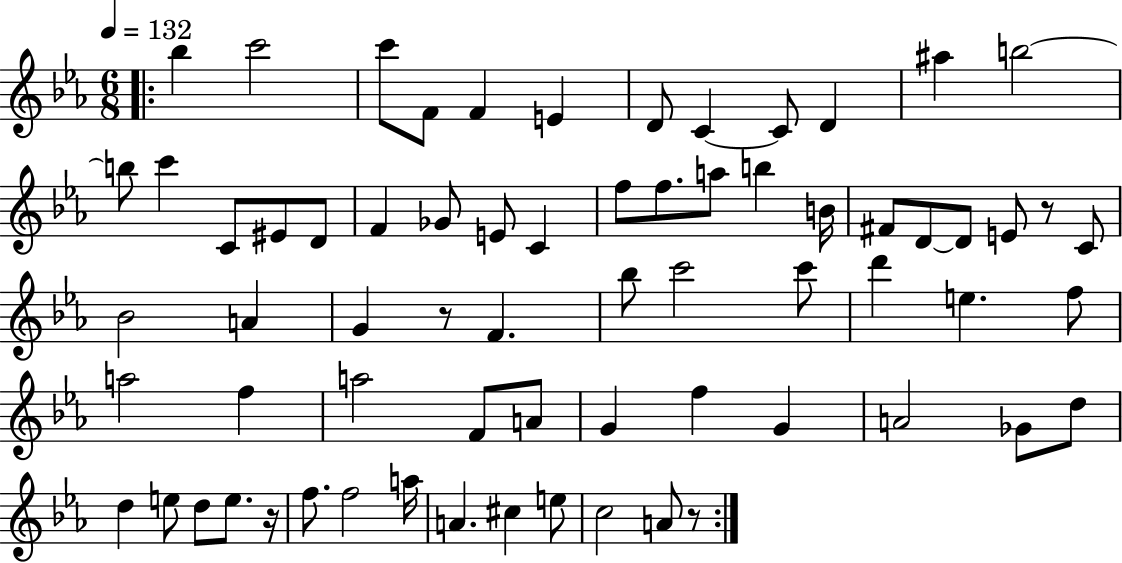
{
  \clef treble
  \numericTimeSignature
  \time 6/8
  \key ees \major
  \tempo 4 = 132
  \repeat volta 2 { \bar ".|:" bes''4 c'''2 | c'''8 f'8 f'4 e'4 | d'8 c'4~ c'8 d'4 | ais''4 b''2~ | \break b''8 c'''4 c'8 eis'8 d'8 | f'4 ges'8 e'8 c'4 | f''8 f''8. a''8 b''4 b'16 | fis'8 d'8~ d'8 e'8 r8 c'8 | \break bes'2 a'4 | g'4 r8 f'4. | bes''8 c'''2 c'''8 | d'''4 e''4. f''8 | \break a''2 f''4 | a''2 f'8 a'8 | g'4 f''4 g'4 | a'2 ges'8 d''8 | \break d''4 e''8 d''8 e''8. r16 | f''8. f''2 a''16 | a'4. cis''4 e''8 | c''2 a'8 r8 | \break }
}